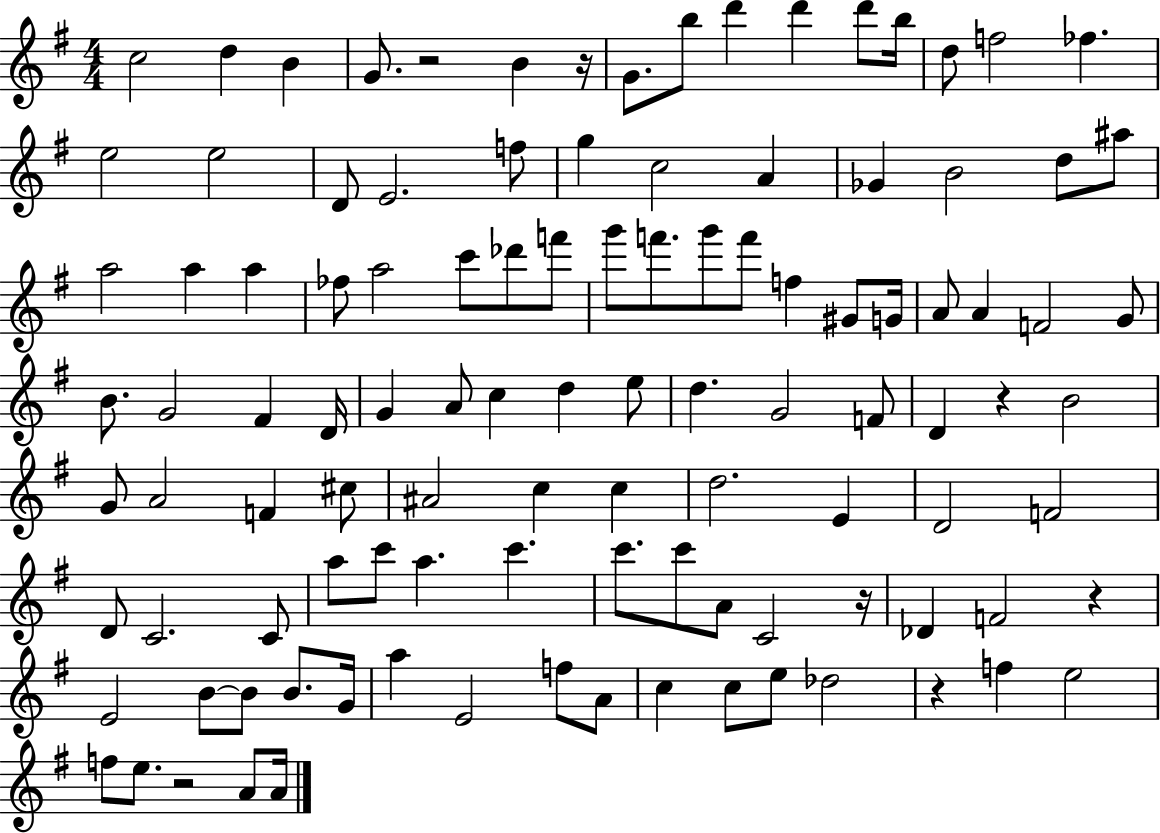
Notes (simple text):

C5/h D5/q B4/q G4/e. R/h B4/q R/s G4/e. B5/e D6/q D6/q D6/e B5/s D5/e F5/h Fb5/q. E5/h E5/h D4/e E4/h. F5/e G5/q C5/h A4/q Gb4/q B4/h D5/e A#5/e A5/h A5/q A5/q Fb5/e A5/h C6/e Db6/e F6/e G6/e F6/e. G6/e F6/e F5/q G#4/e G4/s A4/e A4/q F4/h G4/e B4/e. G4/h F#4/q D4/s G4/q A4/e C5/q D5/q E5/e D5/q. G4/h F4/e D4/q R/q B4/h G4/e A4/h F4/q C#5/e A#4/h C5/q C5/q D5/h. E4/q D4/h F4/h D4/e C4/h. C4/e A5/e C6/e A5/q. C6/q. C6/e. C6/e A4/e C4/h R/s Db4/q F4/h R/q E4/h B4/e B4/e B4/e. G4/s A5/q E4/h F5/e A4/e C5/q C5/e E5/e Db5/h R/q F5/q E5/h F5/e E5/e. R/h A4/e A4/s